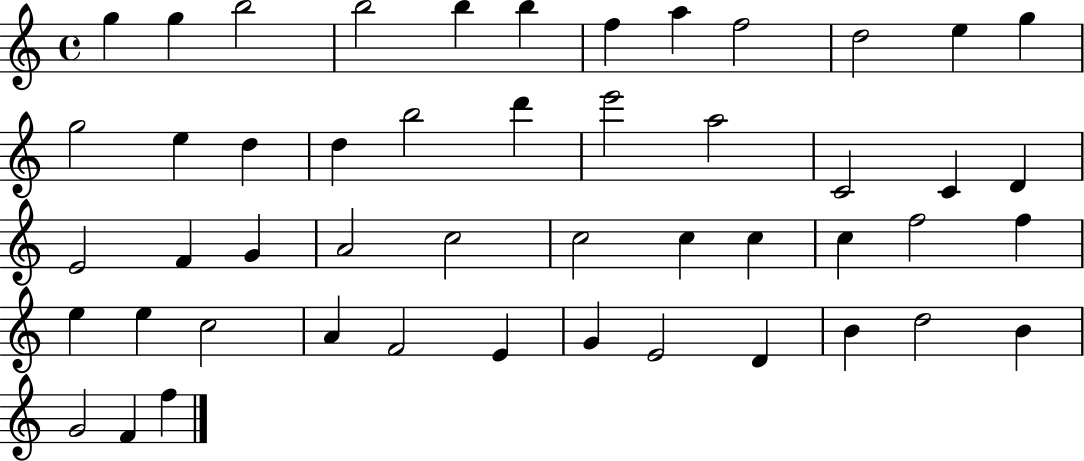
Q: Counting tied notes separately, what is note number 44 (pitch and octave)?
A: B4